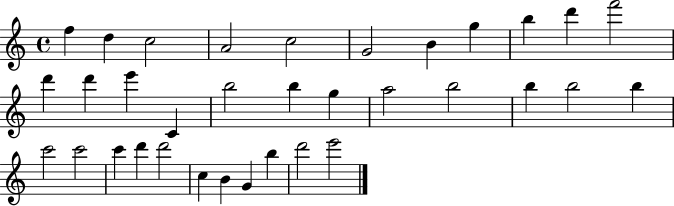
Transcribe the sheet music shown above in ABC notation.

X:1
T:
M:C
L:1/8
K:C
f2 d2 c4 | A4 c4 | G4 B2 g2 | b2 d'2 f'4 |
d'2 d'2 e'2 C2 | b4 b2 g2 | a4 b4 | b2 b4 b2 |
c'4 c'4 | c'2 d'2 d'4 | c2 B2 G2 b2 | d'4 e'4 |]